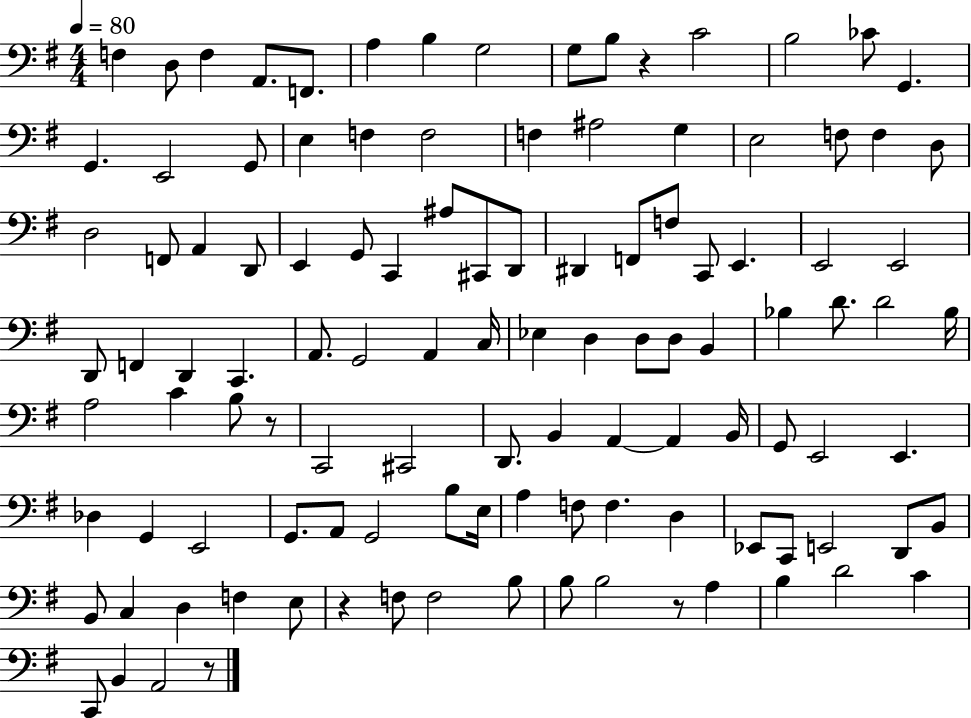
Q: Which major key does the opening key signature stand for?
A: G major